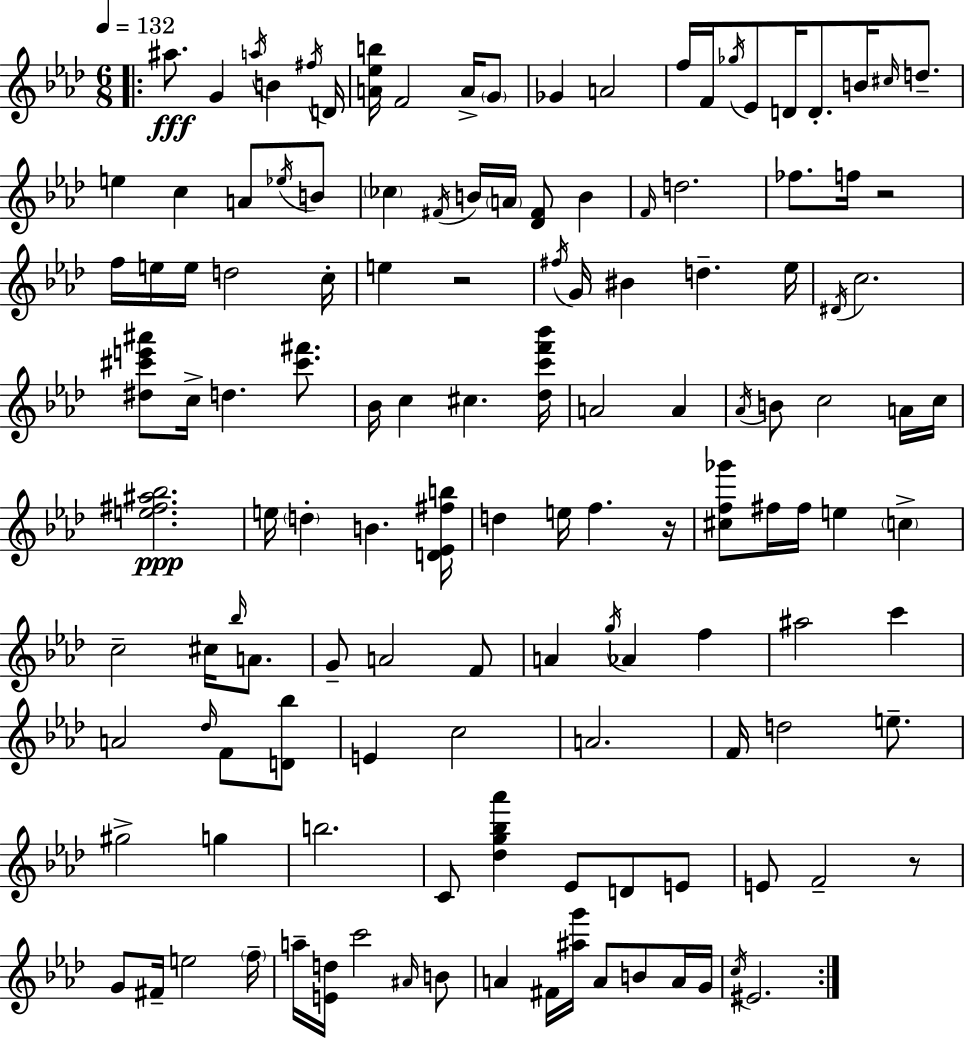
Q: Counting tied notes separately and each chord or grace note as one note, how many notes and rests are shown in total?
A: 132